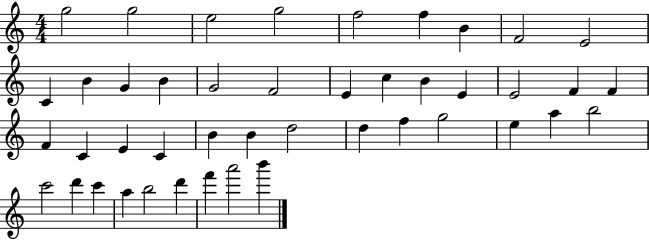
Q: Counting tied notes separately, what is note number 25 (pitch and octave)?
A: E4